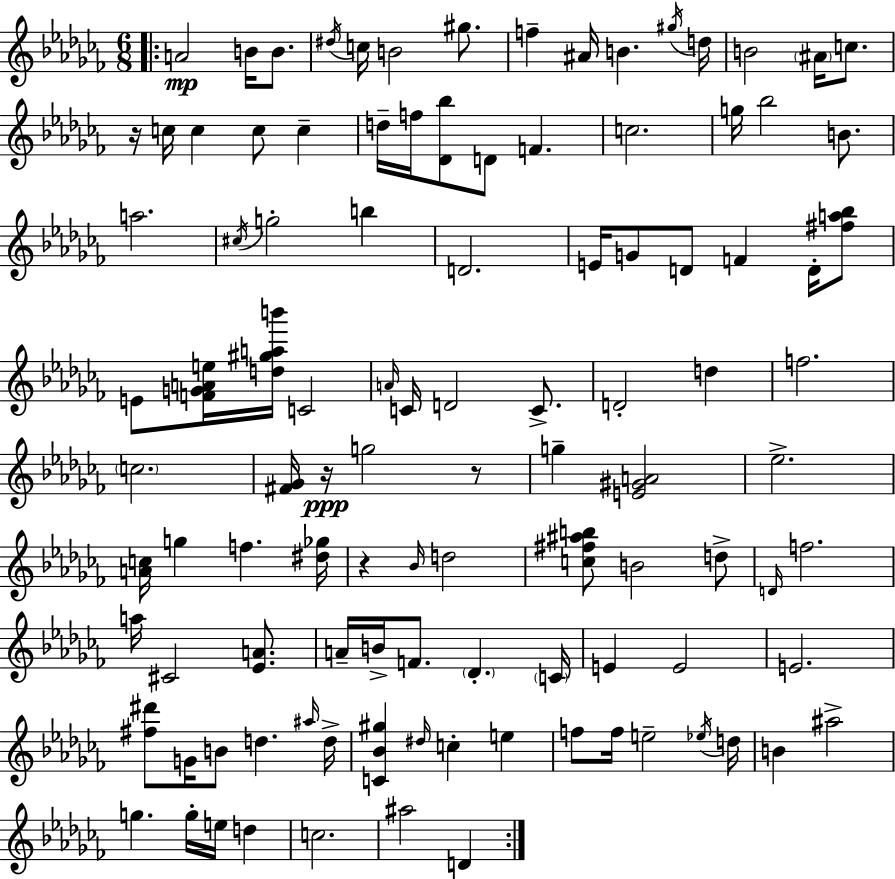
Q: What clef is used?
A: treble